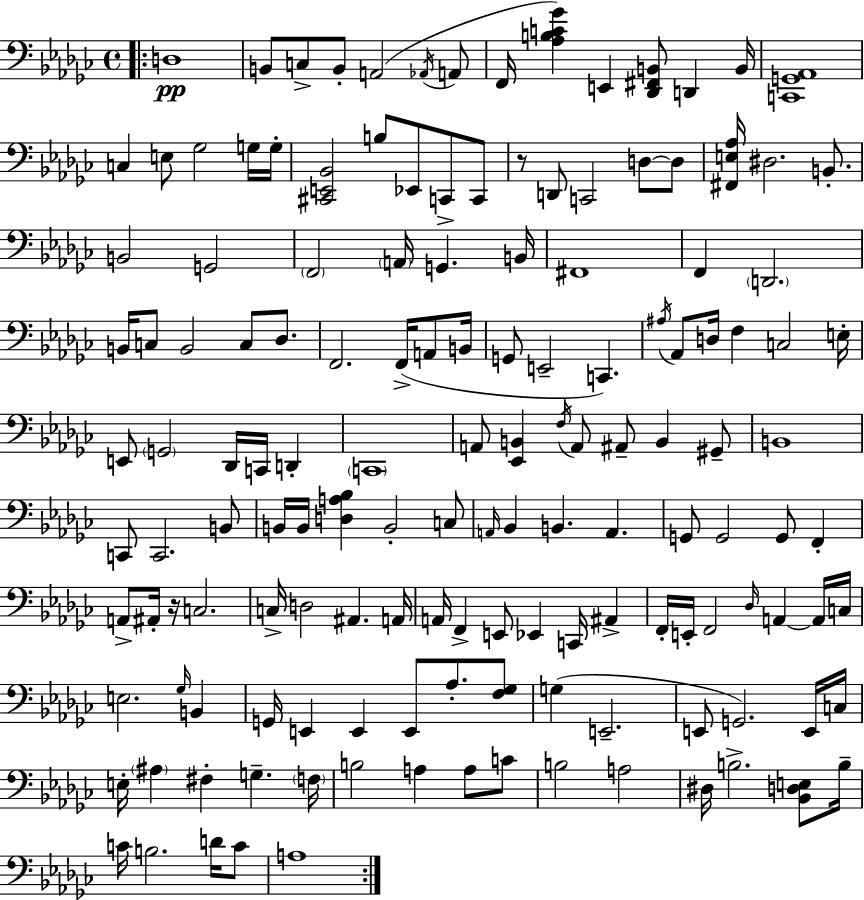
{
  \clef bass
  \time 4/4
  \defaultTimeSignature
  \key ees \minor
  \repeat volta 2 { \bar ".|:" d1\pp | b,8 c8-> b,8-. a,2( \acciaccatura { aes,16 } a,8 | f,16 <aes b c' ges'>4) e,4 <des, fis, b,>8 d,4 b,16 | <c, g, aes,>1 | \break c4 e8 ges2 g16 g16-. | <cis, e, bes,>2 b8 ees,8 c,8-> c,8 | r8 d,8 c,2 d8~ d8 | <fis, e aes>16 dis2. b,8.-. | \break b,2 g,2 | \parenthesize f,2 \parenthesize a,16 g,4. b,16 | fis,1 | f,4 \parenthesize d,2. | \break b,16 c8 b,2 c8 des8. | f,2. f,16->( a,8 b,16 | g,8 e,2-- c,4.) | \acciaccatura { ais16 } aes,8 d16 f4 c2 e16-. | \break e,8 \parenthesize g,2 des,16 c,16 d,4-. | \parenthesize c,1 | a,8 <ees, b,>4 \acciaccatura { f16 } a,8 ais,8-- b,4 gis,8-- | b,1 | \break c,8 c,2. b,8 | b,16 b,16 <d a bes>4 b,2-. c8 | \grace { a,16 } bes,4 b,4. a,4. | g,8 g,2 g,8 f,4-. | \break a,8-> ais,16-. r16 c2. | c16-> d2 ais,4. a,16 | a,16 f,4-> e,8 ees,4 c,16 ais,4-> | f,16-. e,16-. f,2 \grace { des16 } a,4~ a,16 c16 | \break e2. \grace { ges16 } b,4 | g,16 e,4 e,4 e,8 aes8.-. <f ges>8 | g4( e,2.-- | e,8 g,2.) e,16 c16 | \break e16-. \parenthesize ais4 fis4-. g4.-- \parenthesize f16 | b2 a4 a8 c'8 | b2 a2 | dis16 b2.-> <bes, d e>8 b16-- | \break c'16 b2. d'16 c'8 | a1 | }
}